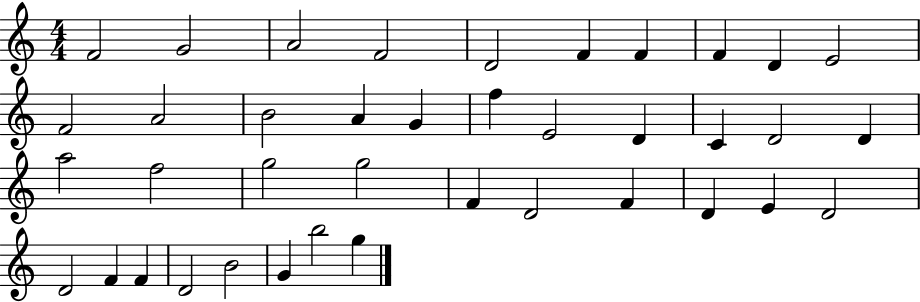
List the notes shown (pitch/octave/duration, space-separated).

F4/h G4/h A4/h F4/h D4/h F4/q F4/q F4/q D4/q E4/h F4/h A4/h B4/h A4/q G4/q F5/q E4/h D4/q C4/q D4/h D4/q A5/h F5/h G5/h G5/h F4/q D4/h F4/q D4/q E4/q D4/h D4/h F4/q F4/q D4/h B4/h G4/q B5/h G5/q